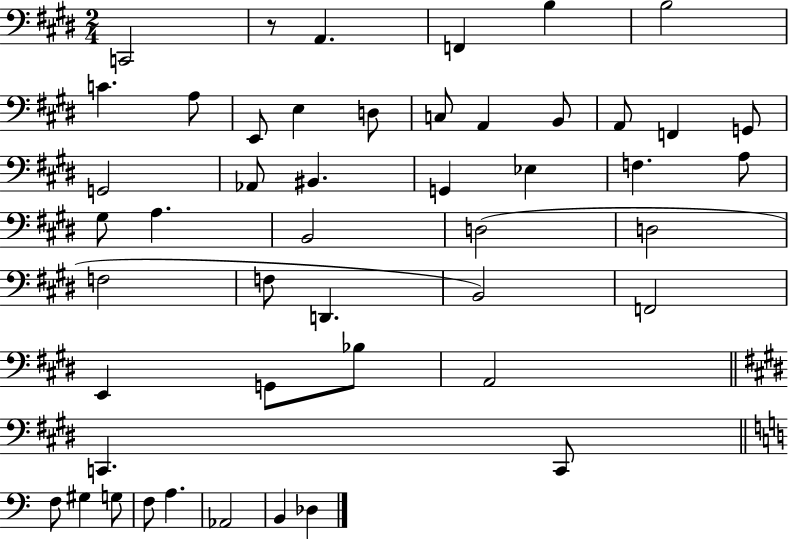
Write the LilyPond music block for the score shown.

{
  \clef bass
  \numericTimeSignature
  \time 2/4
  \key e \major
  c,2 | r8 a,4. | f,4 b4 | b2 | \break c'4. a8 | e,8 e4 d8 | c8 a,4 b,8 | a,8 f,4 g,8 | \break g,2 | aes,8 bis,4. | g,4 ees4 | f4. a8 | \break gis8 a4. | b,2 | d2( | d2 | \break f2 | f8 d,4. | b,2) | f,2 | \break e,4 g,8 bes8 | a,2 | \bar "||" \break \key e \major c,4. c,8 | \bar "||" \break \key c \major f8 gis4 g8 | f8 a4. | aes,2 | b,4 des4 | \break \bar "|."
}